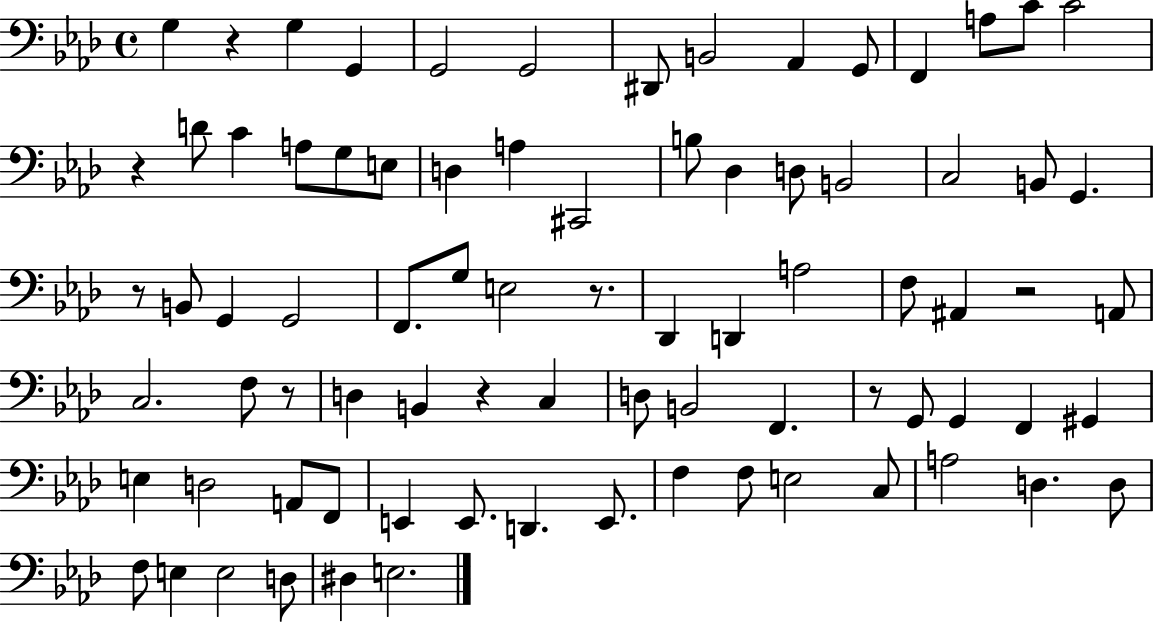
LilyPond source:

{
  \clef bass
  \time 4/4
  \defaultTimeSignature
  \key aes \major
  g4 r4 g4 g,4 | g,2 g,2 | dis,8 b,2 aes,4 g,8 | f,4 a8 c'8 c'2 | \break r4 d'8 c'4 a8 g8 e8 | d4 a4 cis,2 | b8 des4 d8 b,2 | c2 b,8 g,4. | \break r8 b,8 g,4 g,2 | f,8. g8 e2 r8. | des,4 d,4 a2 | f8 ais,4 r2 a,8 | \break c2. f8 r8 | d4 b,4 r4 c4 | d8 b,2 f,4. | r8 g,8 g,4 f,4 gis,4 | \break e4 d2 a,8 f,8 | e,4 e,8. d,4. e,8. | f4 f8 e2 c8 | a2 d4. d8 | \break f8 e4 e2 d8 | dis4 e2. | \bar "|."
}